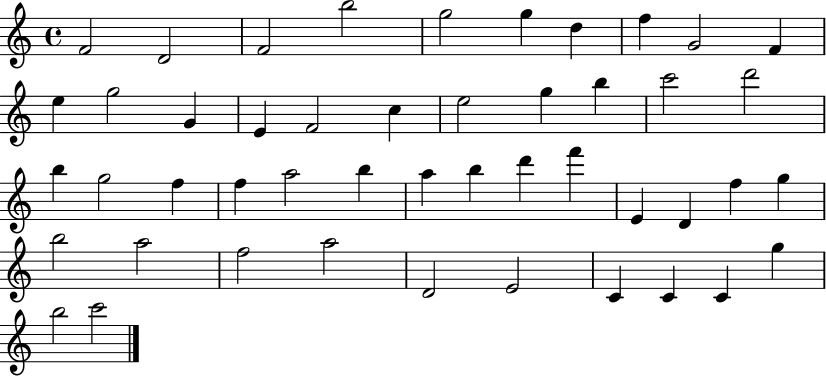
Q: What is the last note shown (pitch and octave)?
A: C6